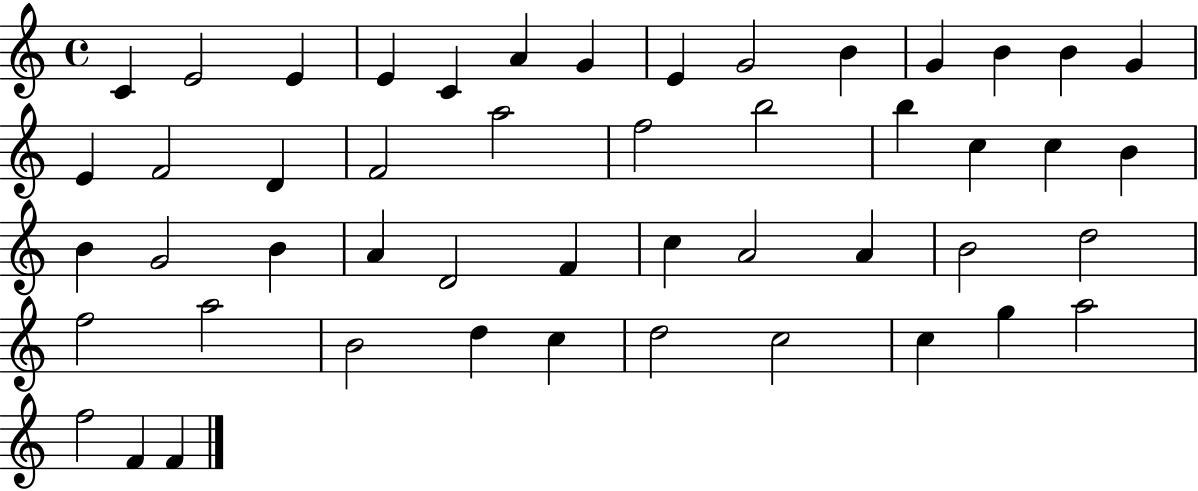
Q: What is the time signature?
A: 4/4